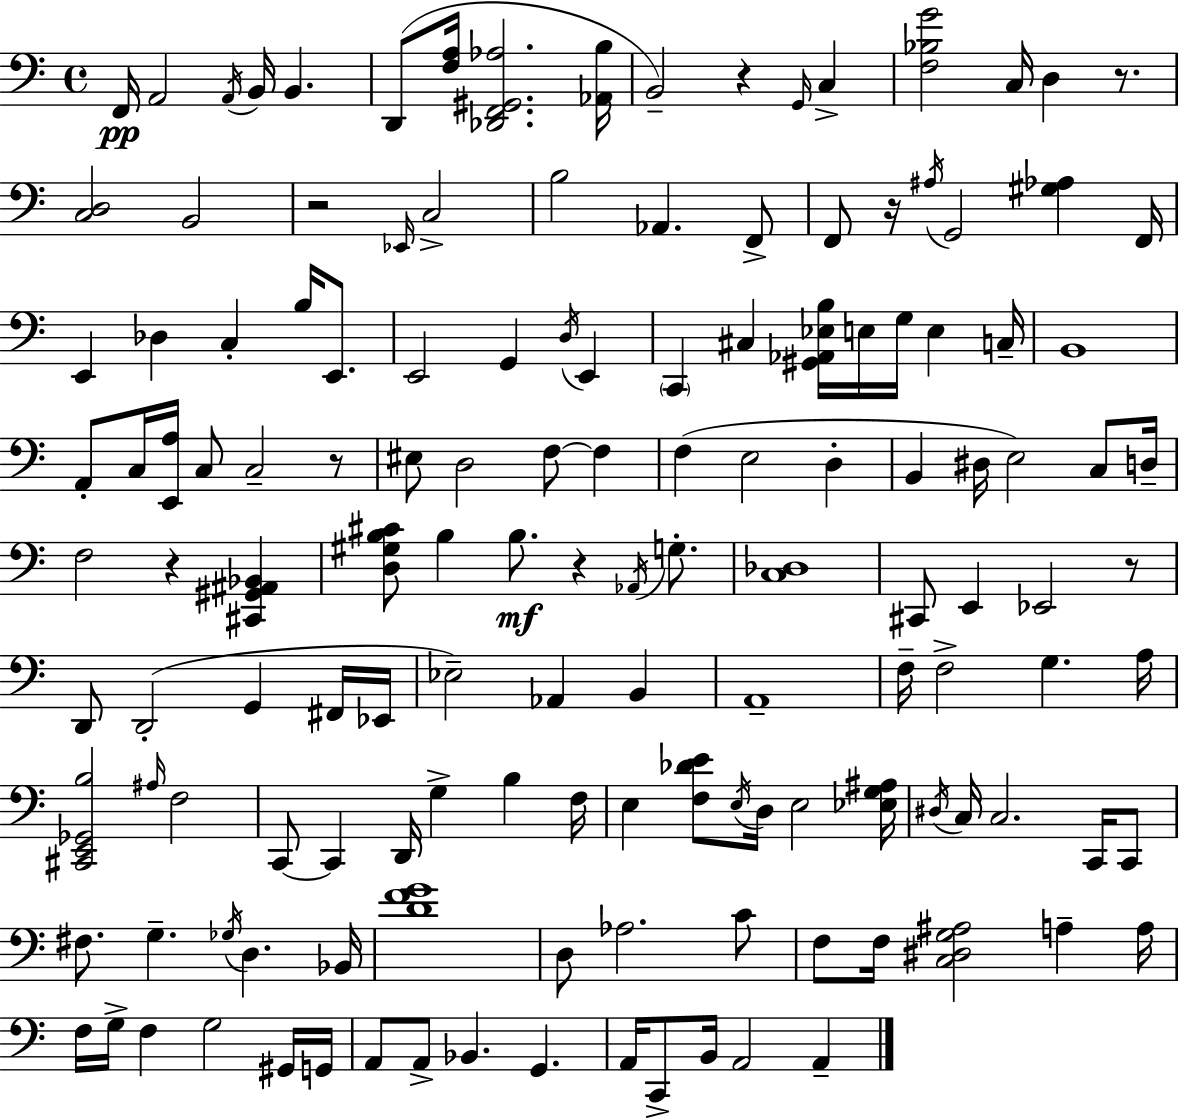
F2/s A2/h {A2/s} B2/s B2/q. D2/e [F3,A3]/s [Db2,F2,G#2,Ab3]/h. [Ab2,B3]/s B2/h R/q {G2/s} C3/q [F3,Bb3,G4]/h C3/s D3/q R/e. [C3,D3]/h B2/h R/h {Eb2/s} C3/h B3/h Ab2/q. F2/e F2/e R/s {A#3/s} G2/h [G#3,Ab3]/q F2/s E2/q Db3/q C3/q B3/s E2/e. E2/h G2/q {D3/s} E2/q C2/q C#3/q [G#2,Ab2,Eb3,B3]/s E3/s G3/s E3/q C3/s B2/w A2/e C3/s [E2,A3]/s C3/e C3/h R/e E#3/e D3/h F3/e F3/q F3/q E3/h D3/q B2/q D#3/s E3/h C3/e D3/s F3/h R/q [C#2,G#2,A#2,Bb2]/q [D3,G#3,B3,C#4]/e B3/q B3/e. R/q {Ab2/s} G3/e. [C3,Db3]/w C#2/e E2/q Eb2/h R/e D2/e D2/h G2/q F#2/s Eb2/s Eb3/h Ab2/q B2/q A2/w F3/s F3/h G3/q. A3/s [C#2,E2,Gb2,B3]/h {A#3/s} F3/h C2/e C2/q D2/s G3/q B3/q F3/s E3/q [F3,Db4,E4]/e {E3/s} D3/s E3/h [Eb3,G3,A#3]/s {D#3/s} C3/s C3/h. C2/s C2/e F#3/e. G3/q. {Gb3/s} D3/q. Bb2/s [D4,F4,G4]/w D3/e Ab3/h. C4/e F3/e F3/s [C3,D#3,G3,A#3]/h A3/q A3/s F3/s G3/s F3/q G3/h G#2/s G2/s A2/e A2/e Bb2/q. G2/q. A2/s C2/e B2/s A2/h A2/q